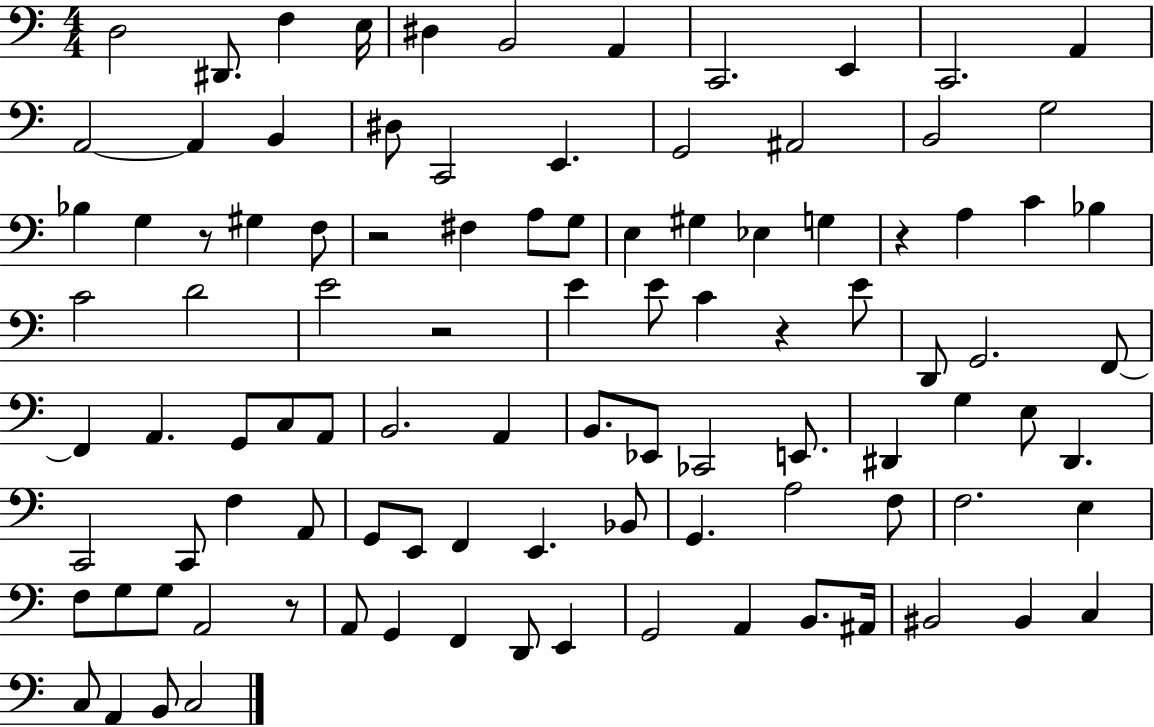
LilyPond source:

{
  \clef bass
  \numericTimeSignature
  \time 4/4
  \key c \major
  d2 dis,8. f4 e16 | dis4 b,2 a,4 | c,2. e,4 | c,2. a,4 | \break a,2~ a,4 b,4 | dis8 c,2 e,4. | g,2 ais,2 | b,2 g2 | \break bes4 g4 r8 gis4 f8 | r2 fis4 a8 g8 | e4 gis4 ees4 g4 | r4 a4 c'4 bes4 | \break c'2 d'2 | e'2 r2 | e'4 e'8 c'4 r4 e'8 | d,8 g,2. f,8~ | \break f,4 a,4. g,8 c8 a,8 | b,2. a,4 | b,8. ees,8 ces,2 e,8. | dis,4 g4 e8 dis,4. | \break c,2 c,8 f4 a,8 | g,8 e,8 f,4 e,4. bes,8 | g,4. a2 f8 | f2. e4 | \break f8 g8 g8 a,2 r8 | a,8 g,4 f,4 d,8 e,4 | g,2 a,4 b,8. ais,16 | bis,2 bis,4 c4 | \break c8 a,4 b,8 c2 | \bar "|."
}